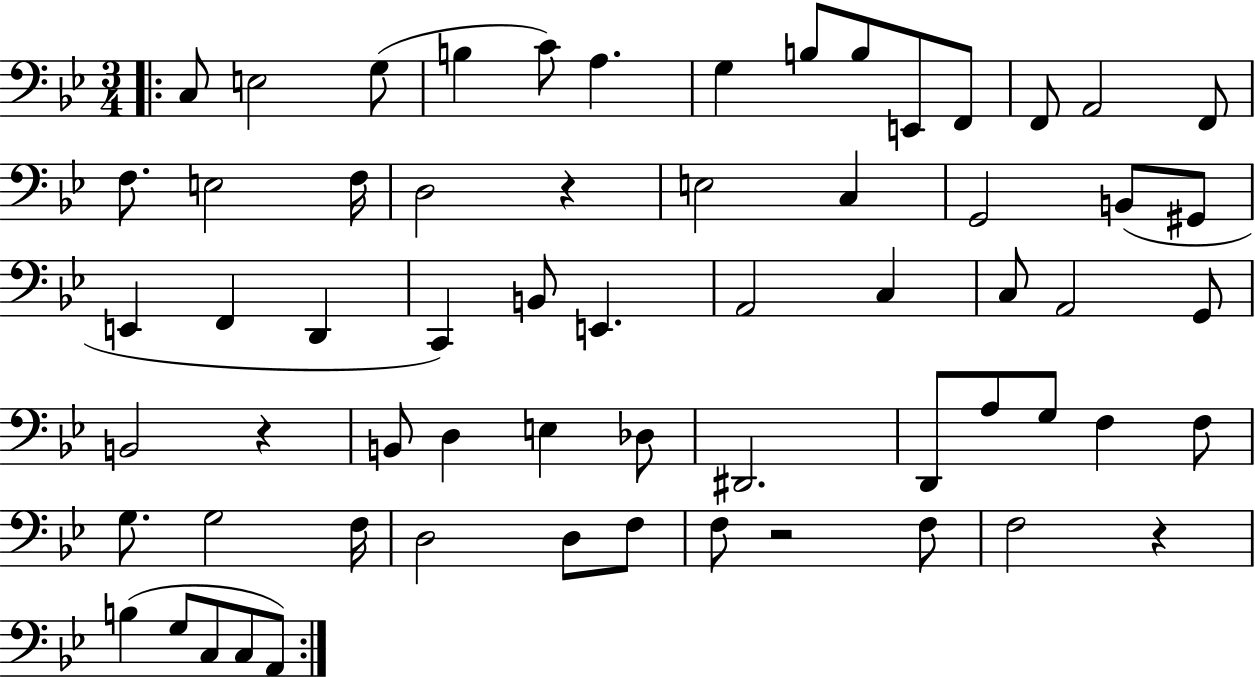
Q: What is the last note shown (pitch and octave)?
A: A2